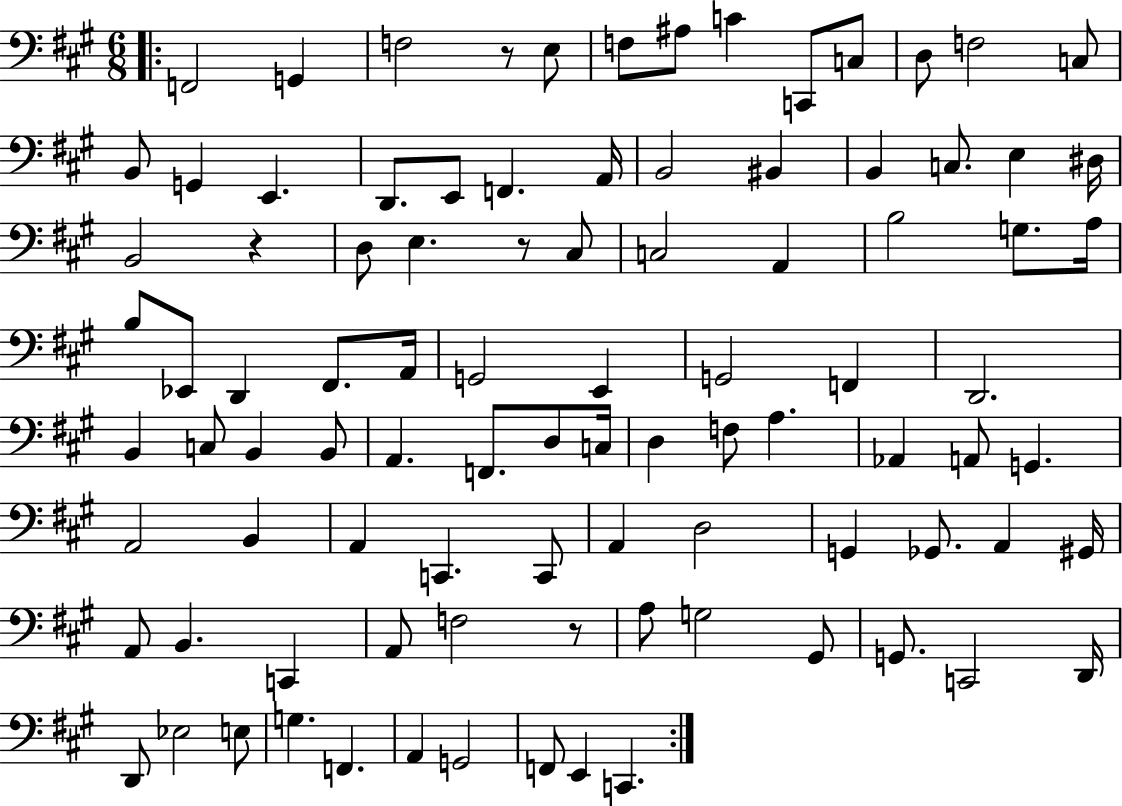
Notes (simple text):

F2/h G2/q F3/h R/e E3/e F3/e A#3/e C4/q C2/e C3/e D3/e F3/h C3/e B2/e G2/q E2/q. D2/e. E2/e F2/q. A2/s B2/h B#2/q B2/q C3/e. E3/q D#3/s B2/h R/q D3/e E3/q. R/e C#3/e C3/h A2/q B3/h G3/e. A3/s B3/e Eb2/e D2/q F#2/e. A2/s G2/h E2/q G2/h F2/q D2/h. B2/q C3/e B2/q B2/e A2/q. F2/e. D3/e C3/s D3/q F3/e A3/q. Ab2/q A2/e G2/q. A2/h B2/q A2/q C2/q. C2/e A2/q D3/h G2/q Gb2/e. A2/q G#2/s A2/e B2/q. C2/q A2/e F3/h R/e A3/e G3/h G#2/e G2/e. C2/h D2/s D2/e Eb3/h E3/e G3/q. F2/q. A2/q G2/h F2/e E2/q C2/q.